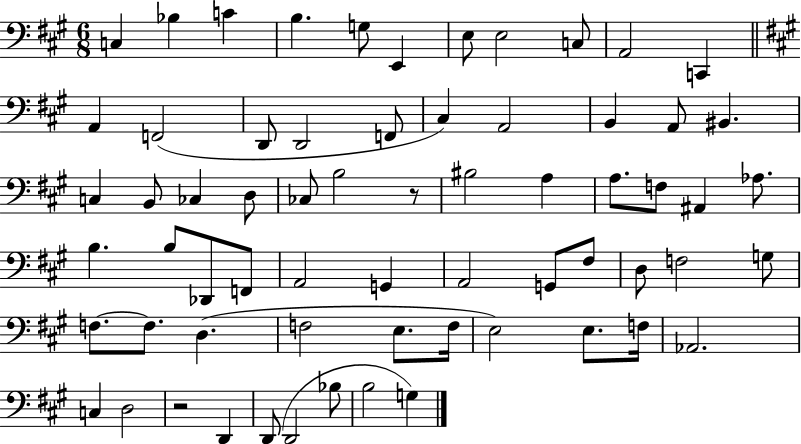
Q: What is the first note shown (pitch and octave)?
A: C3